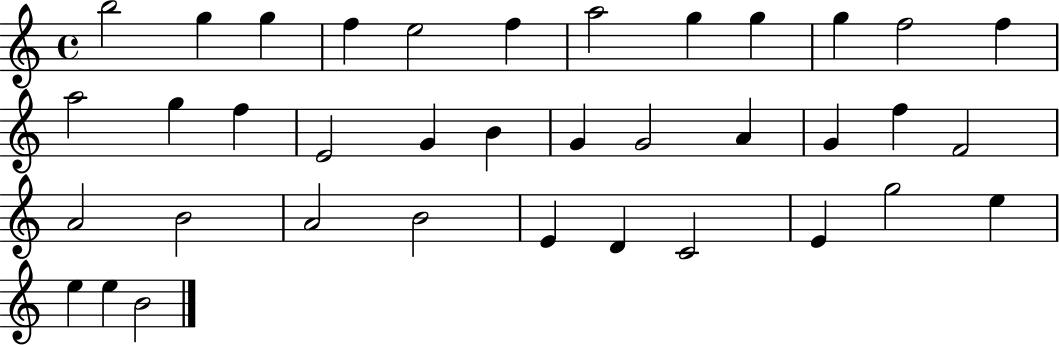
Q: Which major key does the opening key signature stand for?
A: C major